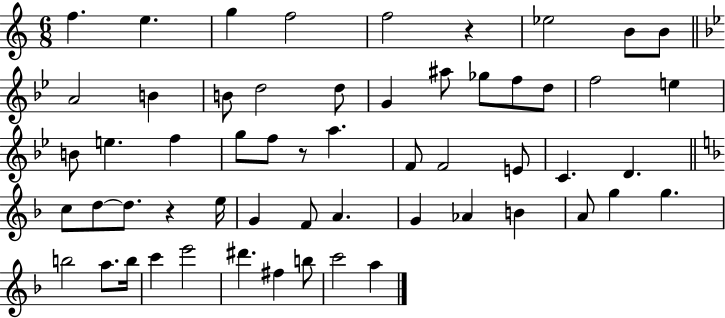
X:1
T:
M:6/8
L:1/8
K:C
f3 e3 | g2 f4 | f4 z2 | _e4 B B ||
K:Bb
A4 =B2 | =B d4 d | G2 ^a _g f d | f4 =e2 |
=B =e3 f2 | g f z a3 | F F4 =E | C3 D3 ||
K:Dm
c d- d3/2 z2 e/2 | G2 F A3 | G2 _A2 =B2 | A g2 g3 |
=b4 a3/2 =b/2 | c'2 e'4 | ^d'3 ^f2 =b | c'4 a2 |]